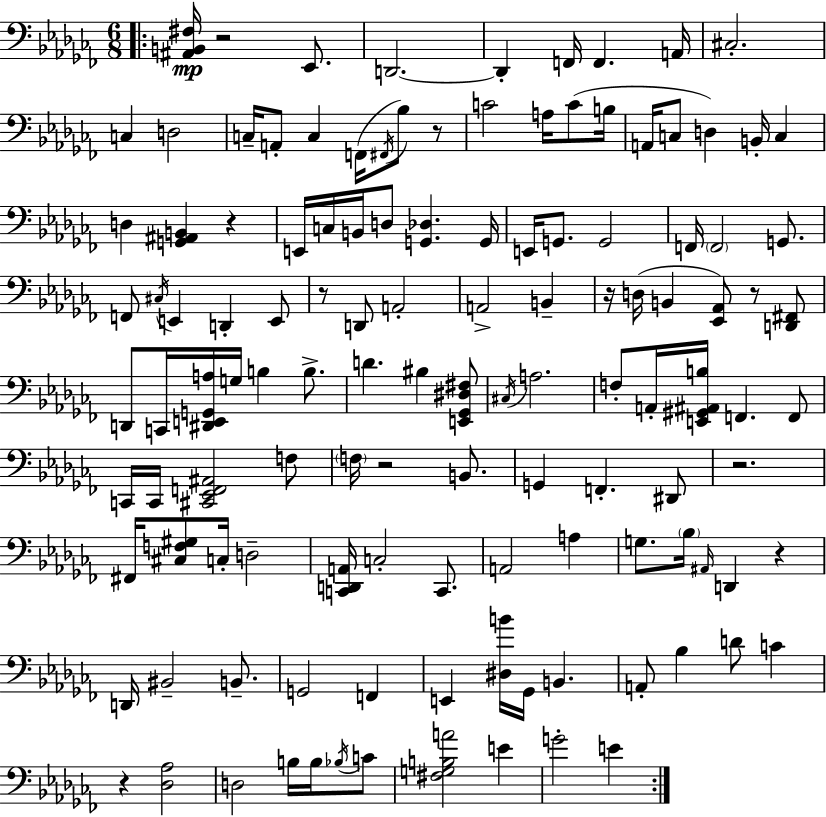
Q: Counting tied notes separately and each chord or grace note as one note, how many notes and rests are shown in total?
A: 123